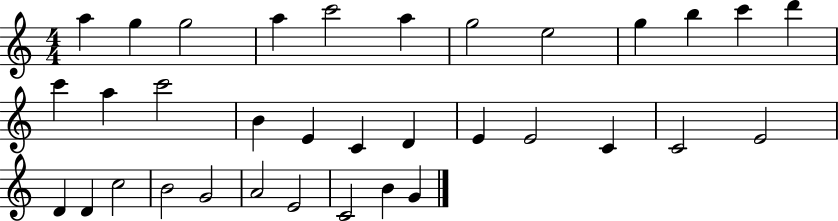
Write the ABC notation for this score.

X:1
T:
M:4/4
L:1/8
K:C
a2 g2 g4 | a2 c'4 a2 | g4 e4 | g2 b2 c'2 d'2 |
c'2 a2 c'4 | B2 E2 C2 D2 | E2 E4 C2 | C4 E4 |
D2 D2 c4 | B4 G4 | A4 E4 | C4 B2 G2 |]